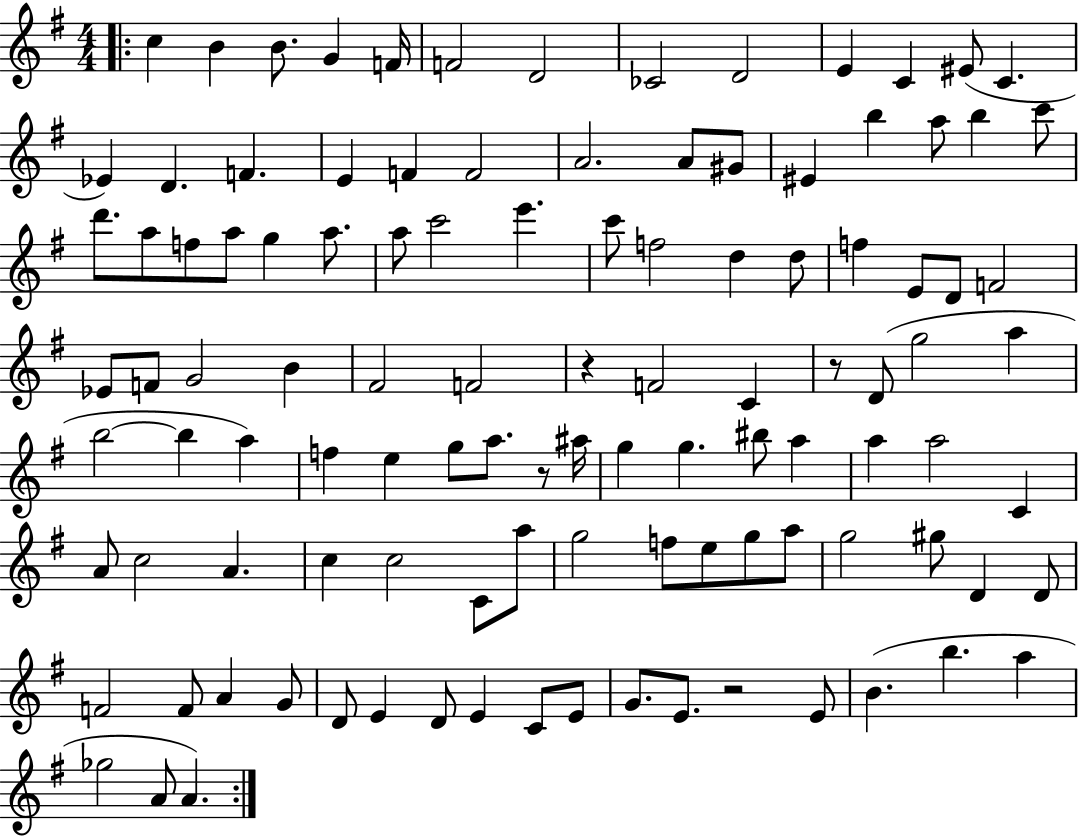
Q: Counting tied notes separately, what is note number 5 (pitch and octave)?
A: F4